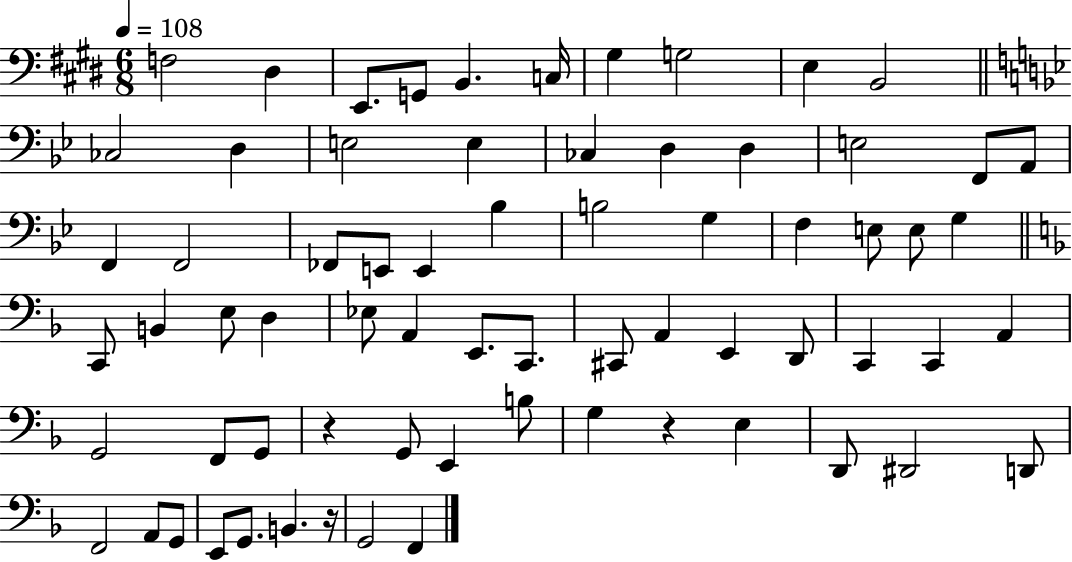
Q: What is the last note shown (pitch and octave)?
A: F2